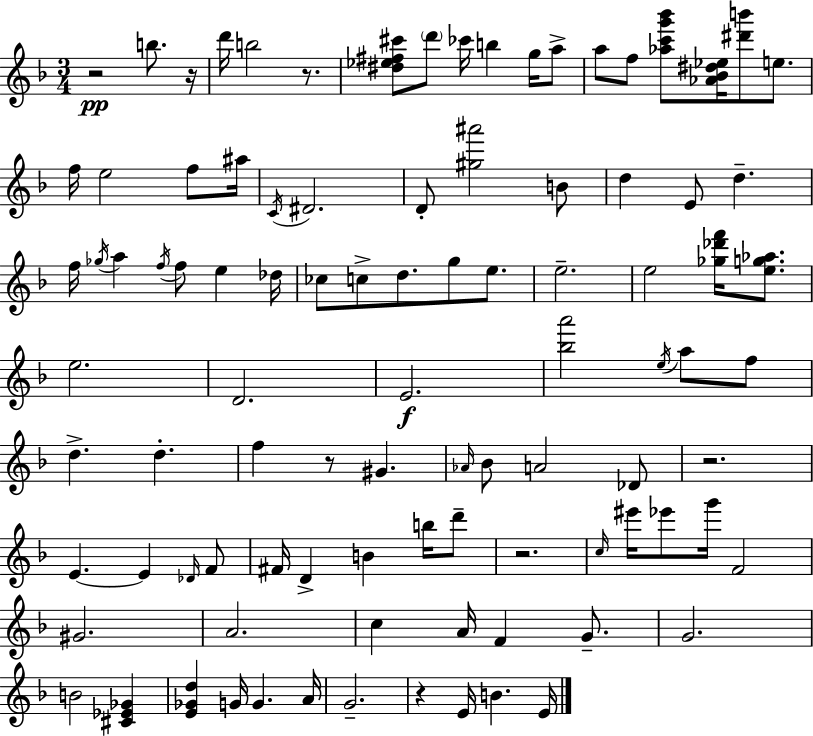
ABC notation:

X:1
T:
M:3/4
L:1/8
K:F
!pp!z4 =b3/2 z/2 | d'/2 =b4 z3/2 | [^d_e^f^c'] =d' _c'/2 =b2 g/2 !accent!a | a f [_ac'g'b'] [_AB^d_e]/2 [^d'=b'] =e3/2 |
f/2 e4 f ^a/2 | {/C/2} ^D6 | .D [^g^a']4 =B | d2 E !tenuto!d3 |
f/2 {/_g/2} a2 {/f/2} f e2 _d/2 | _c !accent!=c d3/2 g e3/2 | !tenuto!e6 | e4 [_g_d'f']/2 [e=g_a]3/2 |
e6 | D6 | !f!E6 | [ba']4 {/e/2} a f |
!accent!d3 .d3 | f2 z ^G3 | {_A/2} B =A4 _D | z6 |
E3- E2 {_D/2} F | ^F/2 !accent!D2 =B2 =b/2 !tenuto!d' | z6 | {c/2} ^e'/2 _e' g'/2 F4 |
^G6 | A6 | c2 A/2 F2 !tenuto!G3/2 | G6 |
=B4 [^C_E_G]2 | [E_Gd]2 =G/2 =G3 A/2 | !tenuto!G6 | z2 E/2 =B3 E/2 |]